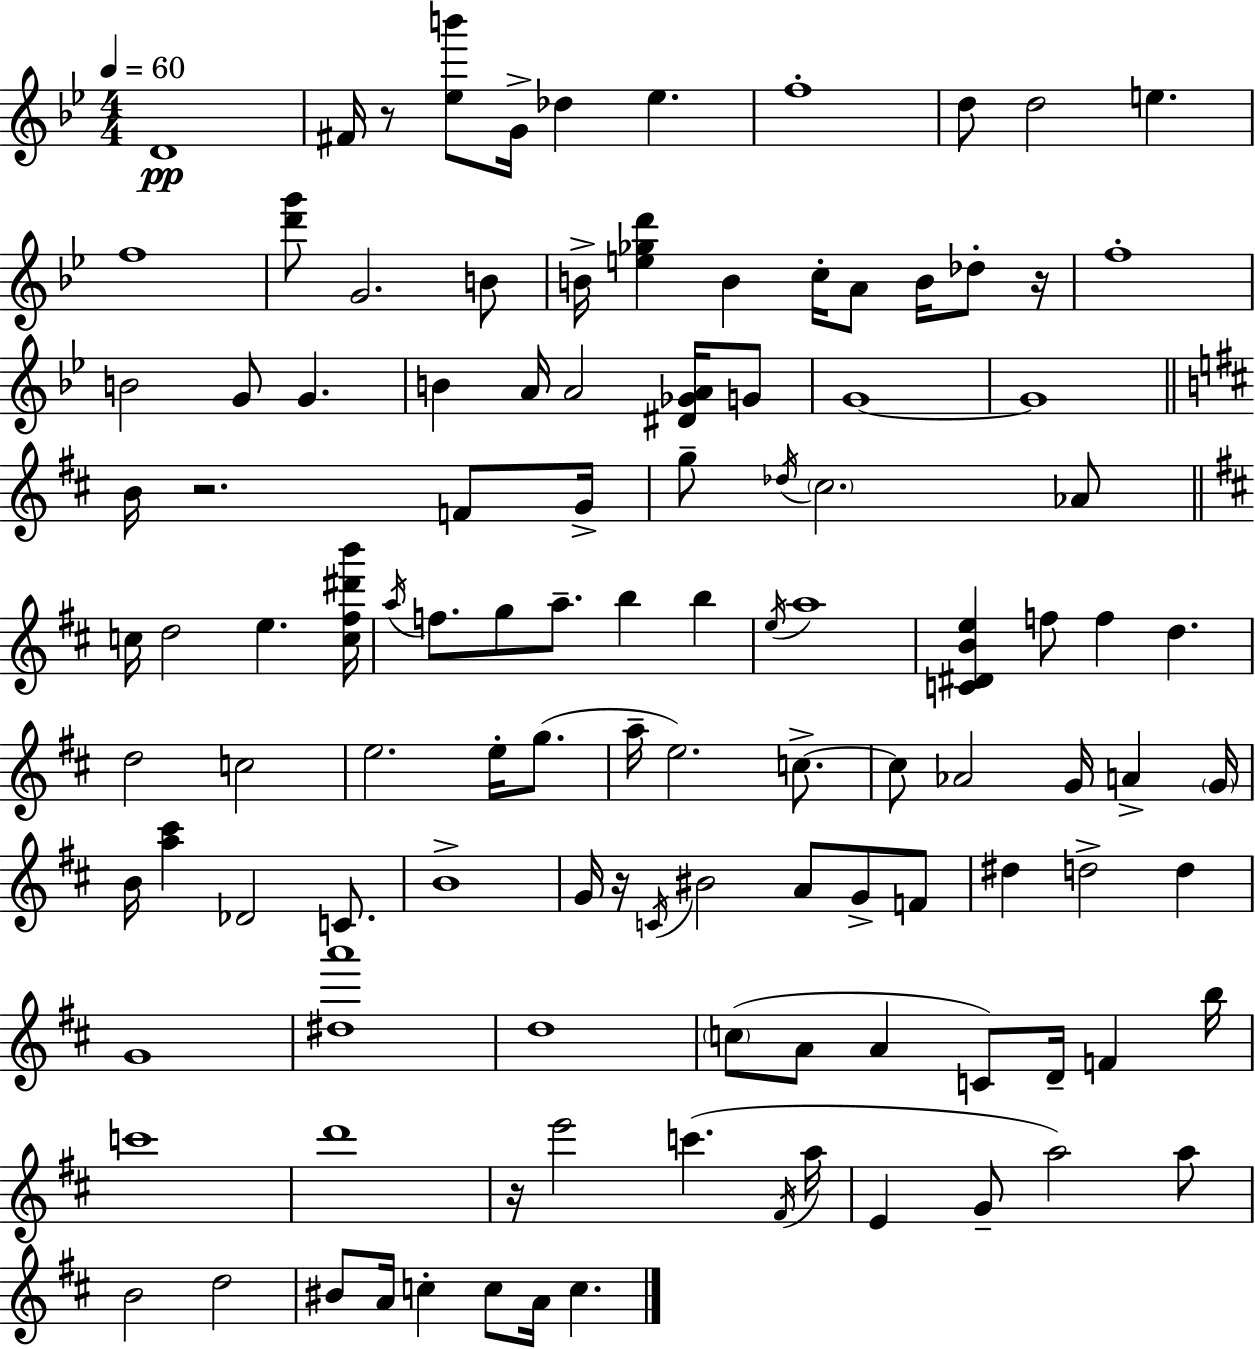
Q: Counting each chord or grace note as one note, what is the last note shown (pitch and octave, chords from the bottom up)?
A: C5